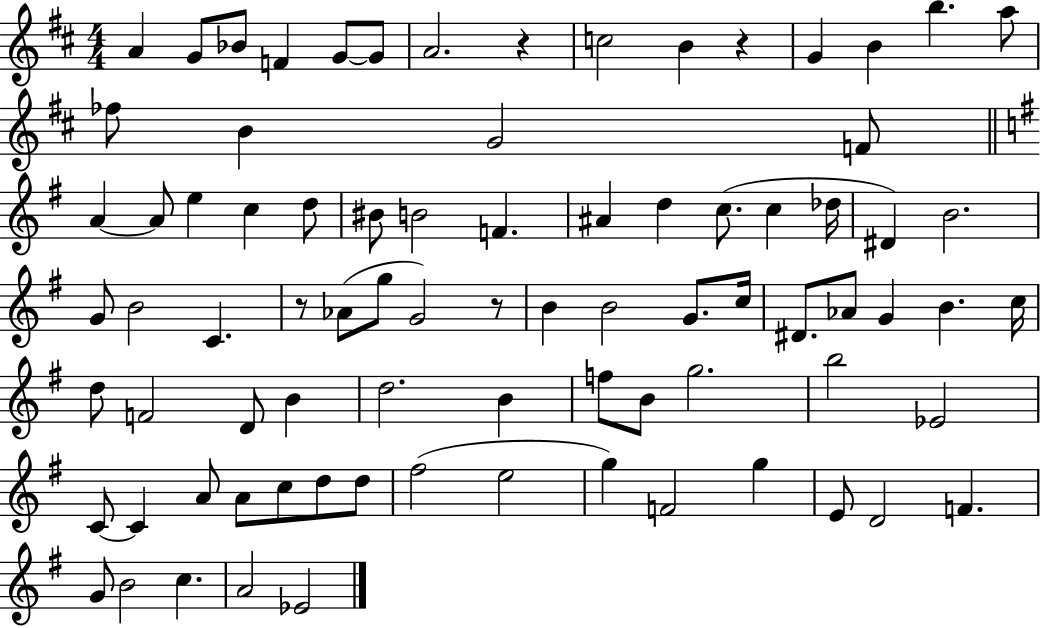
{
  \clef treble
  \numericTimeSignature
  \time 4/4
  \key d \major
  a'4 g'8 bes'8 f'4 g'8~ g'8 | a'2. r4 | c''2 b'4 r4 | g'4 b'4 b''4. a''8 | \break fes''8 b'4 g'2 f'8 | \bar "||" \break \key g \major a'4~ a'8 e''4 c''4 d''8 | bis'8 b'2 f'4. | ais'4 d''4 c''8.( c''4 des''16 | dis'4) b'2. | \break g'8 b'2 c'4. | r8 aes'8( g''8 g'2) r8 | b'4 b'2 g'8. c''16 | dis'8. aes'8 g'4 b'4. c''16 | \break d''8 f'2 d'8 b'4 | d''2. b'4 | f''8 b'8 g''2. | b''2 ees'2 | \break c'8~ c'4 a'8 a'8 c''8 d''8 d''8 | fis''2( e''2 | g''4) f'2 g''4 | e'8 d'2 f'4. | \break g'8 b'2 c''4. | a'2 ees'2 | \bar "|."
}